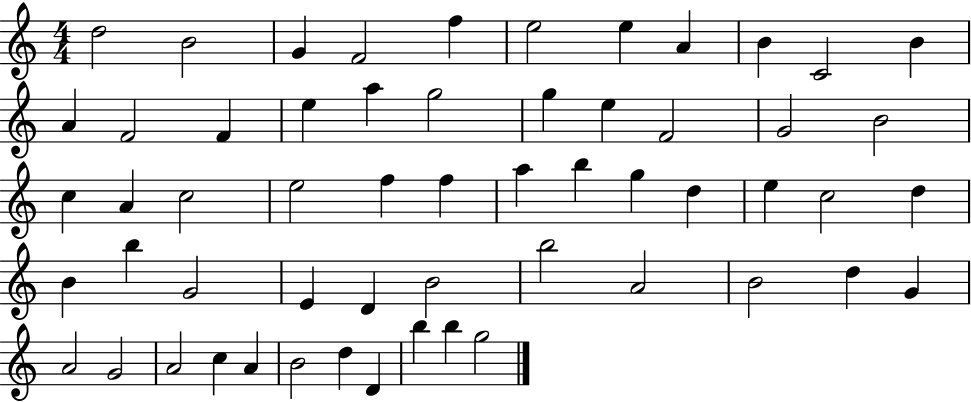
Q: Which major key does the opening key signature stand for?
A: C major